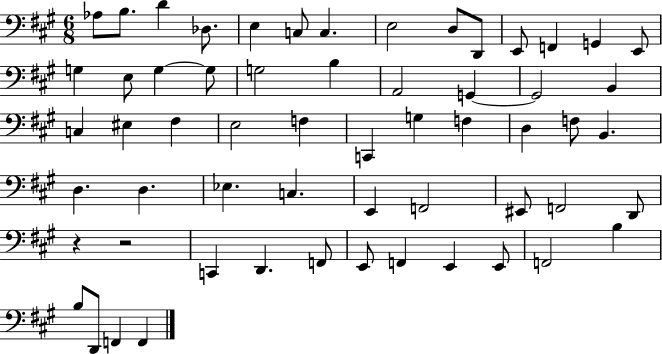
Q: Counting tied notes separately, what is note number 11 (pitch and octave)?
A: E2